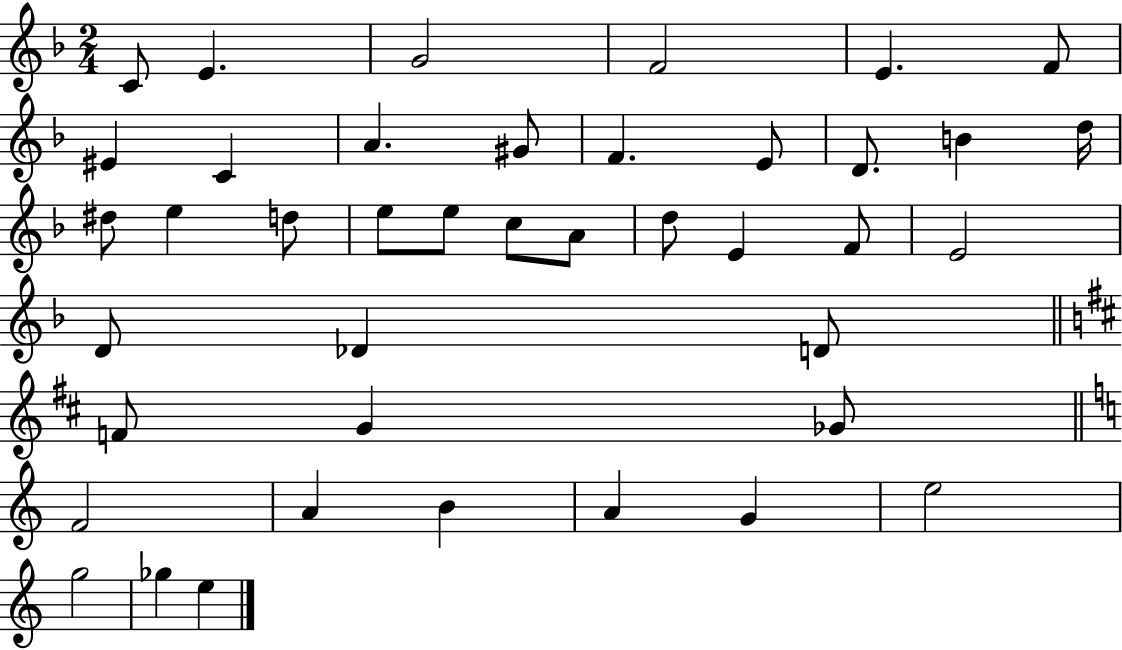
{
  \clef treble
  \numericTimeSignature
  \time 2/4
  \key f \major
  c'8 e'4. | g'2 | f'2 | e'4. f'8 | \break eis'4 c'4 | a'4. gis'8 | f'4. e'8 | d'8. b'4 d''16 | \break dis''8 e''4 d''8 | e''8 e''8 c''8 a'8 | d''8 e'4 f'8 | e'2 | \break d'8 des'4 d'8 | \bar "||" \break \key d \major f'8 g'4 ges'8 | \bar "||" \break \key a \minor f'2 | a'4 b'4 | a'4 g'4 | e''2 | \break g''2 | ges''4 e''4 | \bar "|."
}